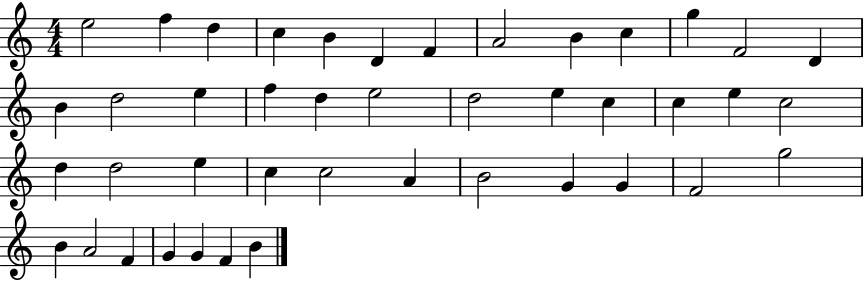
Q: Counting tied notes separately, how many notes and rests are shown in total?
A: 43